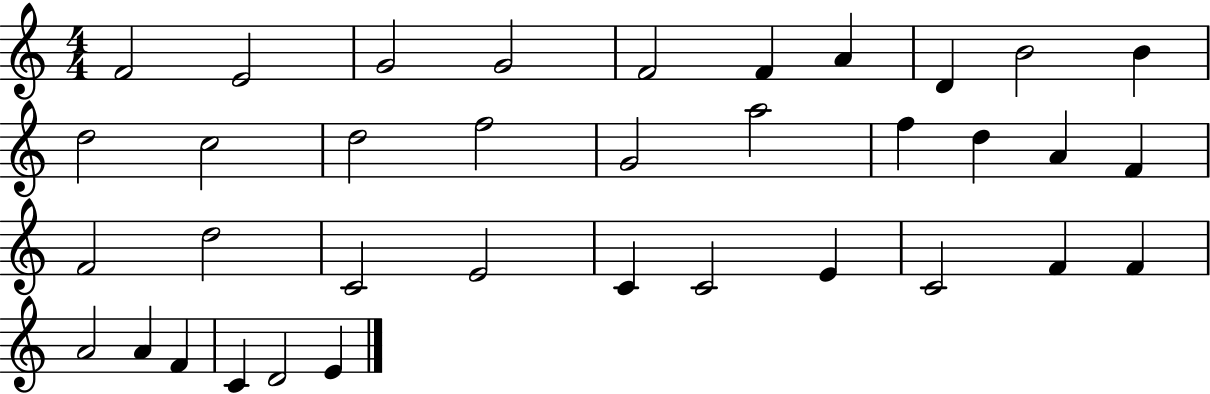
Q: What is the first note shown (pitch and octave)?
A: F4